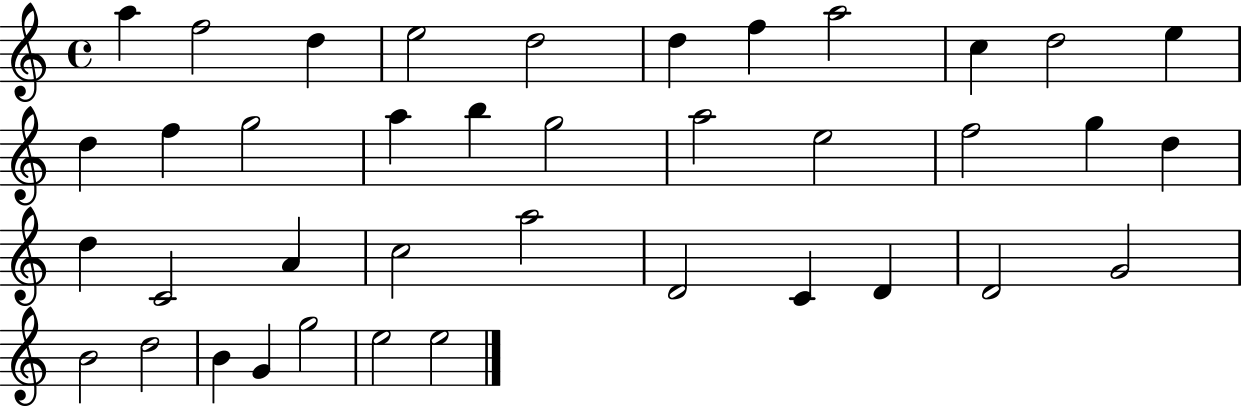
A5/q F5/h D5/q E5/h D5/h D5/q F5/q A5/h C5/q D5/h E5/q D5/q F5/q G5/h A5/q B5/q G5/h A5/h E5/h F5/h G5/q D5/q D5/q C4/h A4/q C5/h A5/h D4/h C4/q D4/q D4/h G4/h B4/h D5/h B4/q G4/q G5/h E5/h E5/h